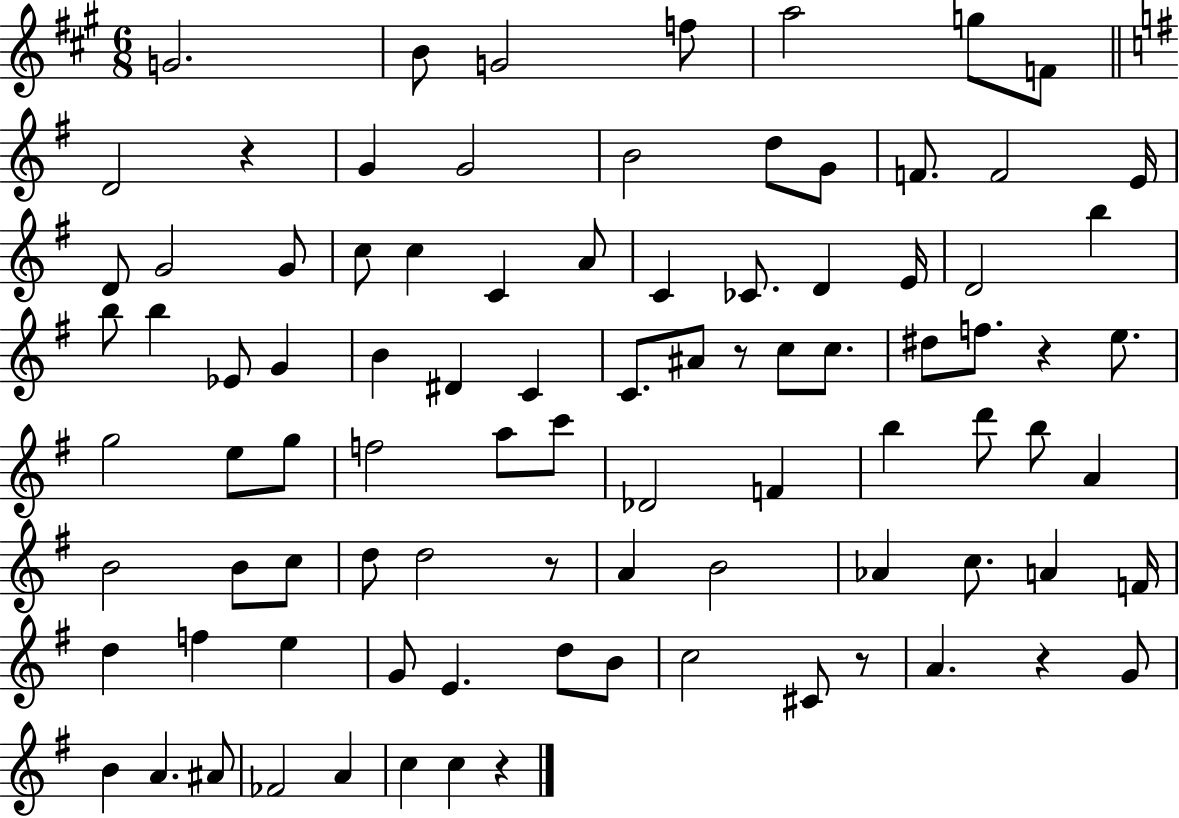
G4/h. B4/e G4/h F5/e A5/h G5/e F4/e D4/h R/q G4/q G4/h B4/h D5/e G4/e F4/e. F4/h E4/s D4/e G4/h G4/e C5/e C5/q C4/q A4/e C4/q Cb4/e. D4/q E4/s D4/h B5/q B5/e B5/q Eb4/e G4/q B4/q D#4/q C4/q C4/e. A#4/e R/e C5/e C5/e. D#5/e F5/e. R/q E5/e. G5/h E5/e G5/e F5/h A5/e C6/e Db4/h F4/q B5/q D6/e B5/e A4/q B4/h B4/e C5/e D5/e D5/h R/e A4/q B4/h Ab4/q C5/e. A4/q F4/s D5/q F5/q E5/q G4/e E4/q. D5/e B4/e C5/h C#4/e R/e A4/q. R/q G4/e B4/q A4/q. A#4/e Fb4/h A4/q C5/q C5/q R/q